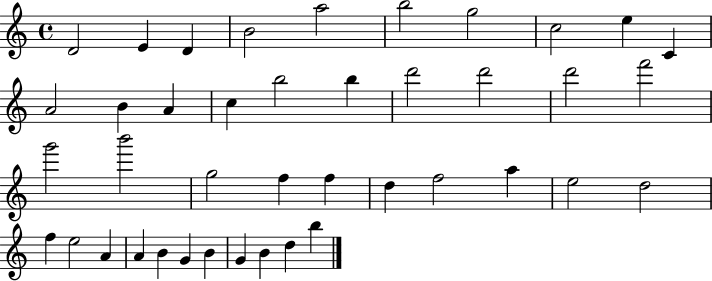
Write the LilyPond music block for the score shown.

{
  \clef treble
  \time 4/4
  \defaultTimeSignature
  \key c \major
  d'2 e'4 d'4 | b'2 a''2 | b''2 g''2 | c''2 e''4 c'4 | \break a'2 b'4 a'4 | c''4 b''2 b''4 | d'''2 d'''2 | d'''2 f'''2 | \break g'''2 b'''2 | g''2 f''4 f''4 | d''4 f''2 a''4 | e''2 d''2 | \break f''4 e''2 a'4 | a'4 b'4 g'4 b'4 | g'4 b'4 d''4 b''4 | \bar "|."
}